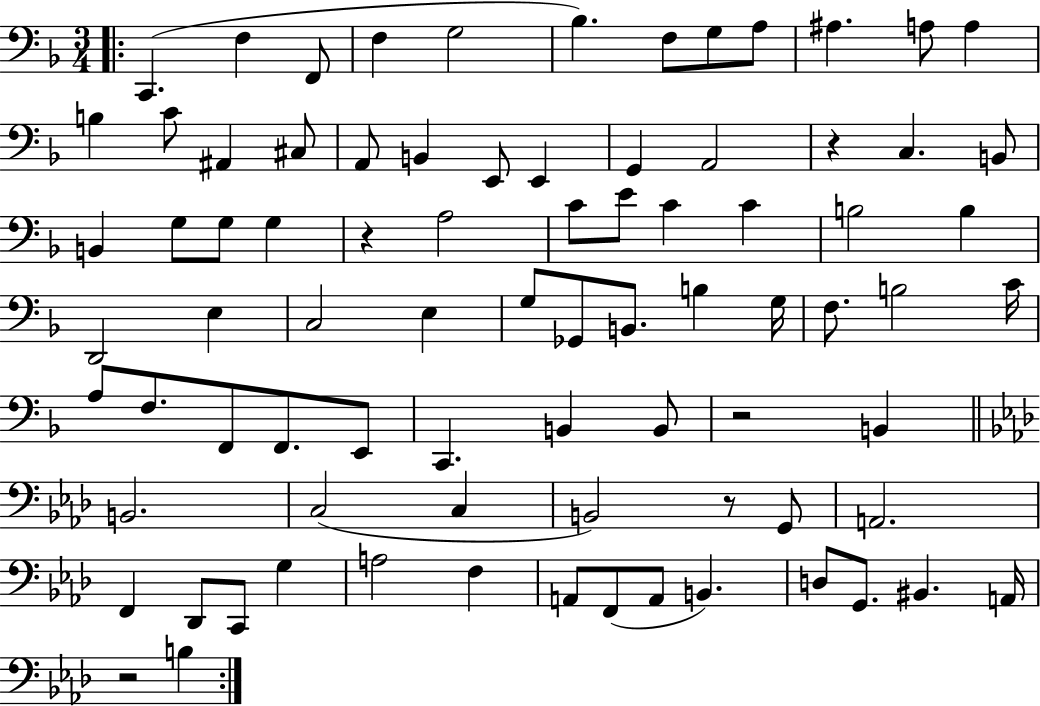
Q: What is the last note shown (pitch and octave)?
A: B3